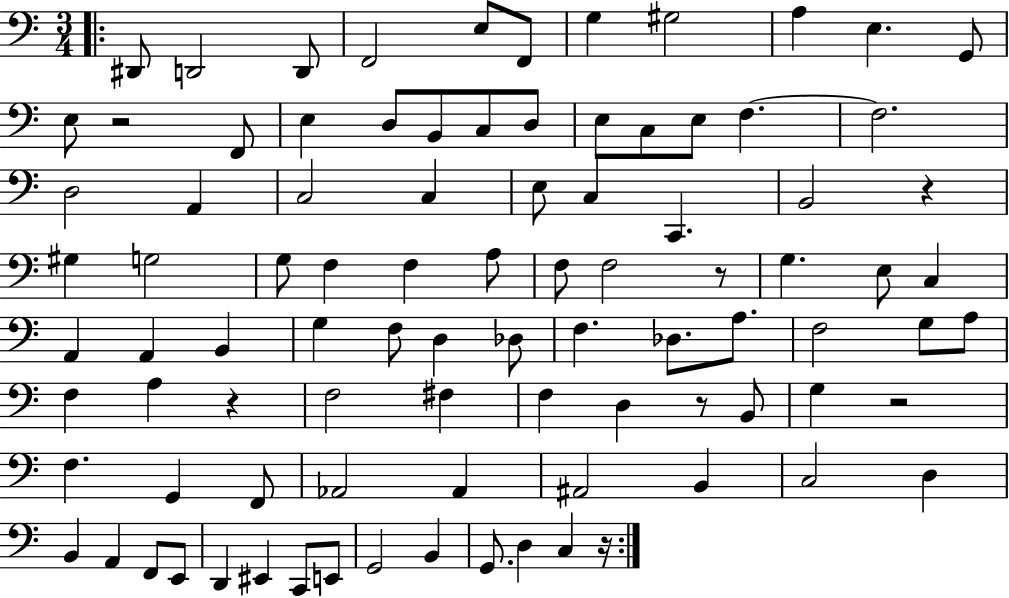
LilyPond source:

{
  \clef bass
  \numericTimeSignature
  \time 3/4
  \key c \major
  \repeat volta 2 { \bar ".|:" dis,8 d,2 d,8 | f,2 e8 f,8 | g4 gis2 | a4 e4. g,8 | \break e8 r2 f,8 | e4 d8 b,8 c8 d8 | e8 c8 e8 f4.~ | f2. | \break d2 a,4 | c2 c4 | e8 c4 c,4. | b,2 r4 | \break gis4 g2 | g8 f4 f4 a8 | f8 f2 r8 | g4. e8 c4 | \break a,4 a,4 b,4 | g4 f8 d4 des8 | f4. des8. a8. | f2 g8 a8 | \break f4 a4 r4 | f2 fis4 | f4 d4 r8 b,8 | g4 r2 | \break f4. g,4 f,8 | aes,2 aes,4 | ais,2 b,4 | c2 d4 | \break b,4 a,4 f,8 e,8 | d,4 eis,4 c,8 e,8 | g,2 b,4 | g,8. d4 c4 r16 | \break }
}